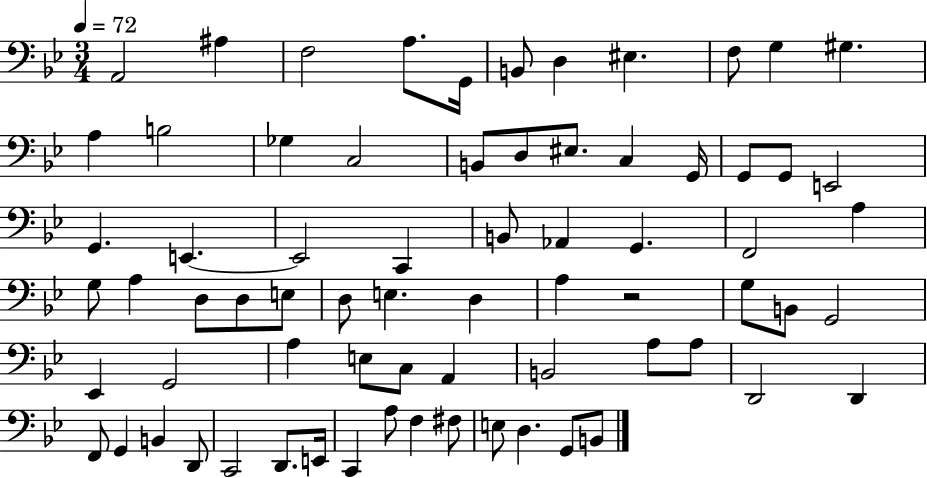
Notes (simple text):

A2/h A#3/q F3/h A3/e. G2/s B2/e D3/q E#3/q. F3/e G3/q G#3/q. A3/q B3/h Gb3/q C3/h B2/e D3/e E#3/e. C3/q G2/s G2/e G2/e E2/h G2/q. E2/q. E2/h C2/q B2/e Ab2/q G2/q. F2/h A3/q G3/e A3/q D3/e D3/e E3/e D3/e E3/q. D3/q A3/q R/h G3/e B2/e G2/h Eb2/q G2/h A3/q E3/e C3/e A2/q B2/h A3/e A3/e D2/h D2/q F2/e G2/q B2/q D2/e C2/h D2/e. E2/s C2/q A3/e F3/q F#3/e E3/e D3/q. G2/e B2/e